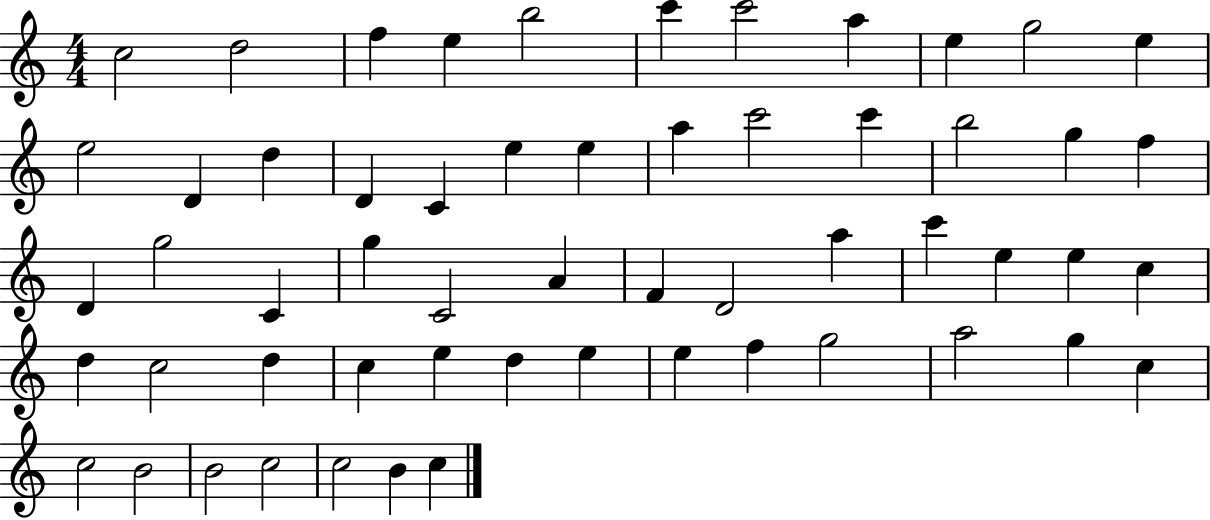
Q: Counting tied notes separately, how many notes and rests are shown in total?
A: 57